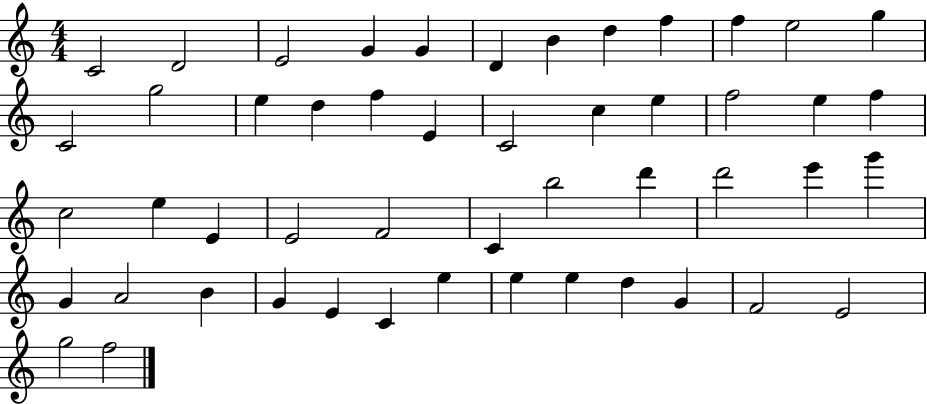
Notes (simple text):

C4/h D4/h E4/h G4/q G4/q D4/q B4/q D5/q F5/q F5/q E5/h G5/q C4/h G5/h E5/q D5/q F5/q E4/q C4/h C5/q E5/q F5/h E5/q F5/q C5/h E5/q E4/q E4/h F4/h C4/q B5/h D6/q D6/h E6/q G6/q G4/q A4/h B4/q G4/q E4/q C4/q E5/q E5/q E5/q D5/q G4/q F4/h E4/h G5/h F5/h